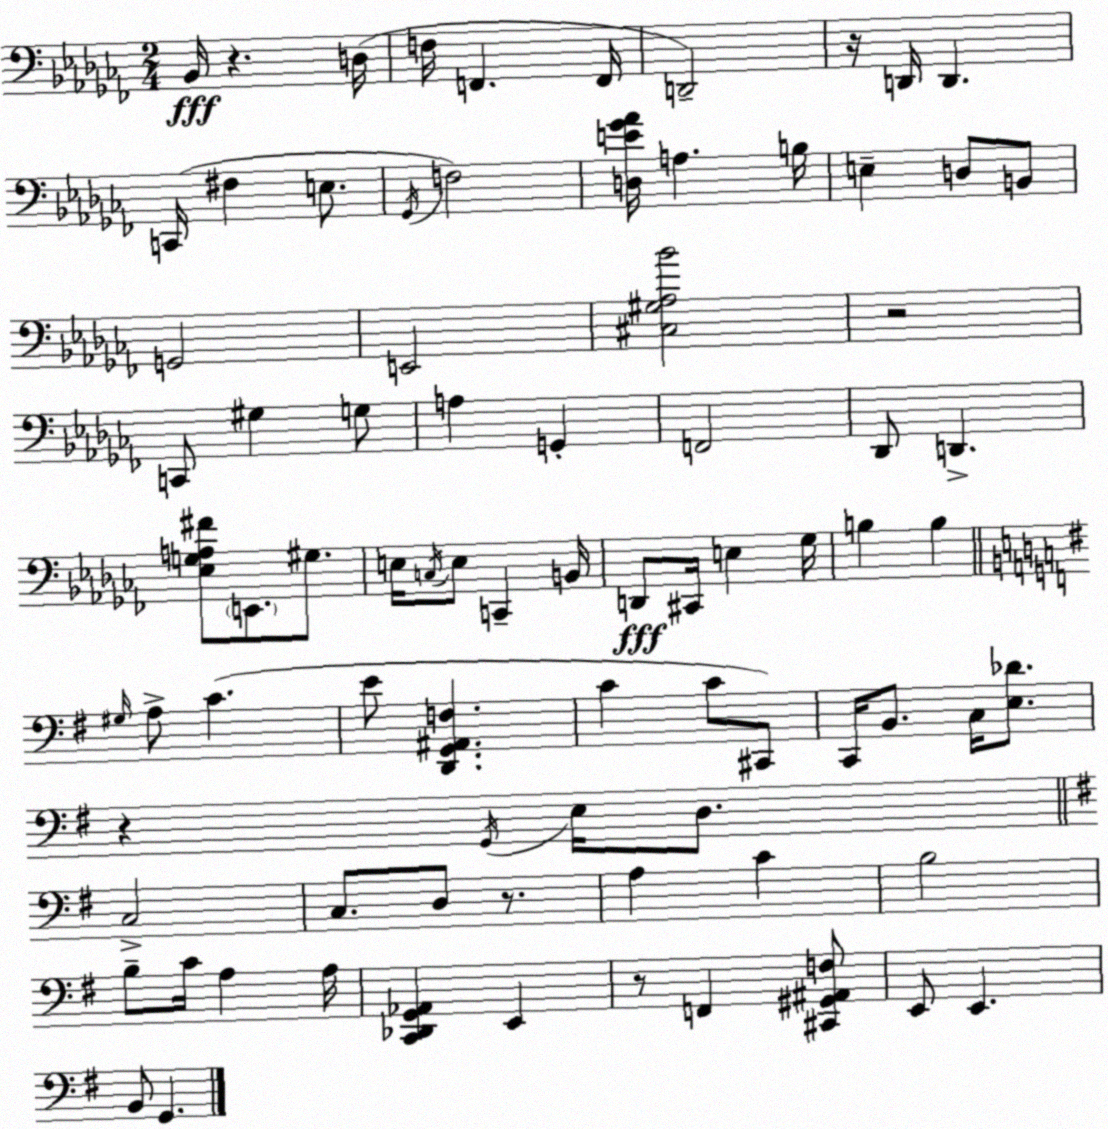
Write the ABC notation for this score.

X:1
T:
M:2/4
L:1/8
K:Abm clef=bass
!fff!B,,/2 z3 (=D,/2 | =F,/2 =F,,3 =F,,/2 | !tenuto!=D,,4) | z/2 =D,,/2 =D,,3 |
(=C,,/2 ^F,2 =E,3/2 | {/G,,/2} =F,4) | [=D,=EGA]/2 =A,3 =B,/2 | !tenuto!=E,2 =D, =B,, |
=G,,4 | =E,,4 | [^C,^G,A,B]4 | z4 |
=C,, ^G,2 =G, | =A,2 .=G,,2 | =F,,4 | D,, !accent!=D,,3 |
[E,=G,=A,^F] =E,,3/2 ^G,3/2 | =E,/2 {/=C,/2} =E, !tenuto!=C,,2 =B,,/2 | !fff!=D,, ^C,,/2 =E,2 G,/2 | =B,2 =B,2 ||
K:Em clef=bass
{^G,/2} !accent!A, (C3 | E [D,,G,,^A,,=F,]3 | C2 C ^C,,) | C,,/2 B,,3/2 C,/2 [E,_D]3/2 |
z2 {/G,,/2} E,/2 D,3/2 ||
K:G clef=bass
!accent!C,4 | C,3/2 D, z3/2 | A,2 C2 | B,4 |
!tenuto!B, C/2 A,2 A,/2 | [C,,_D,,G,,_A,,]2 E,,2 | z =F,,2 [^C,,^G,,^A,,=F,] | E,, E,,3 |
B,, G,,3 |]